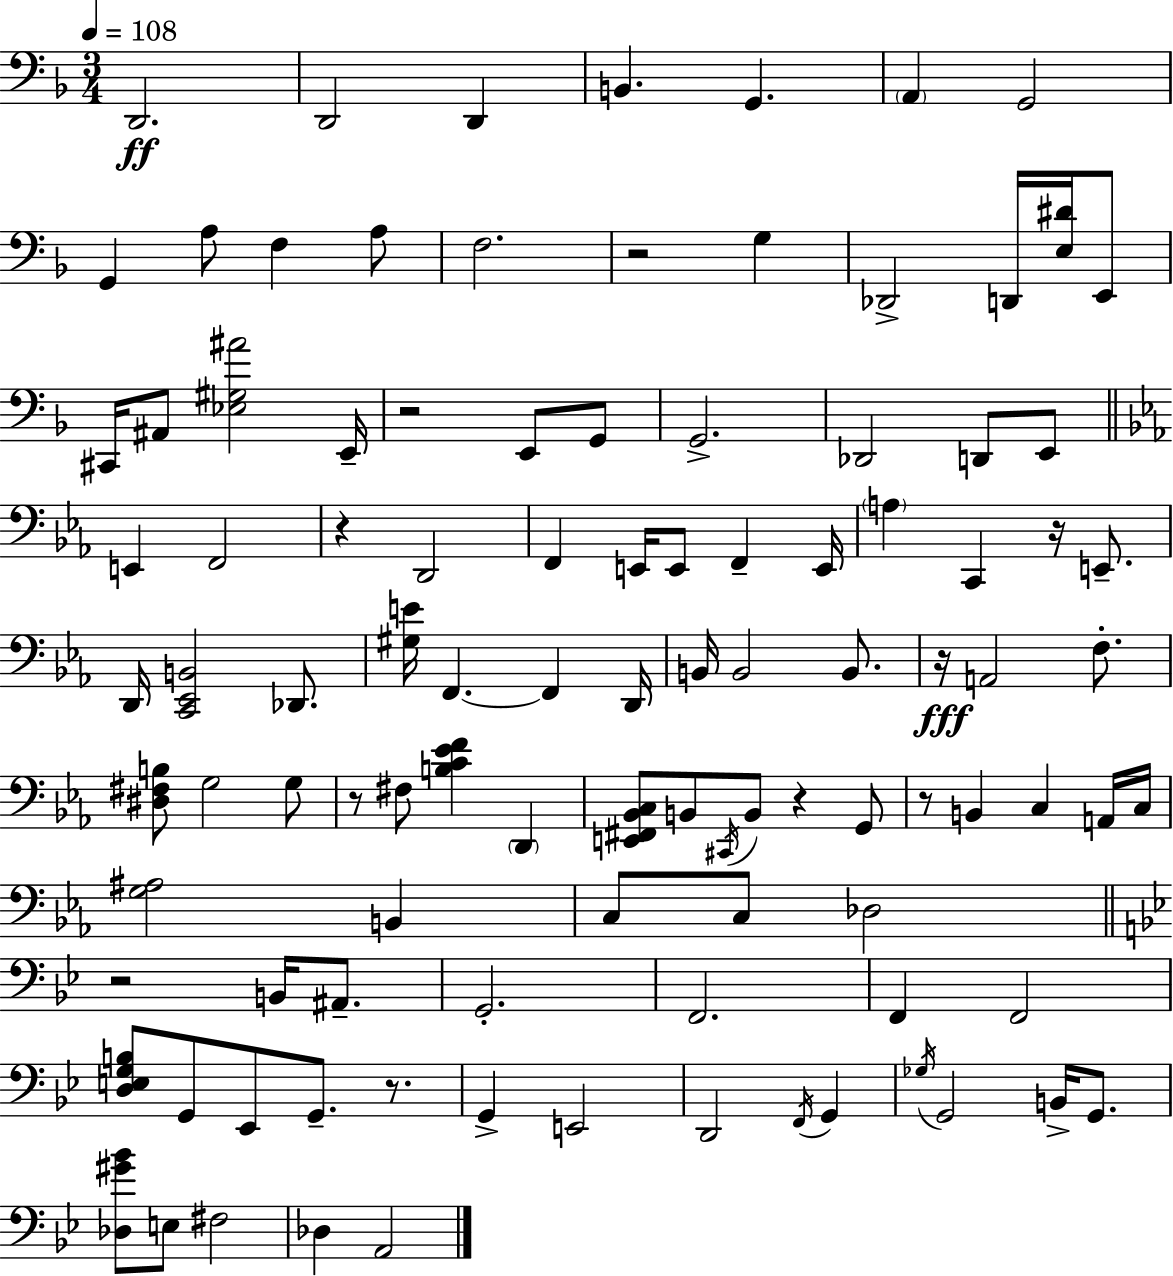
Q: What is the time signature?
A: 3/4